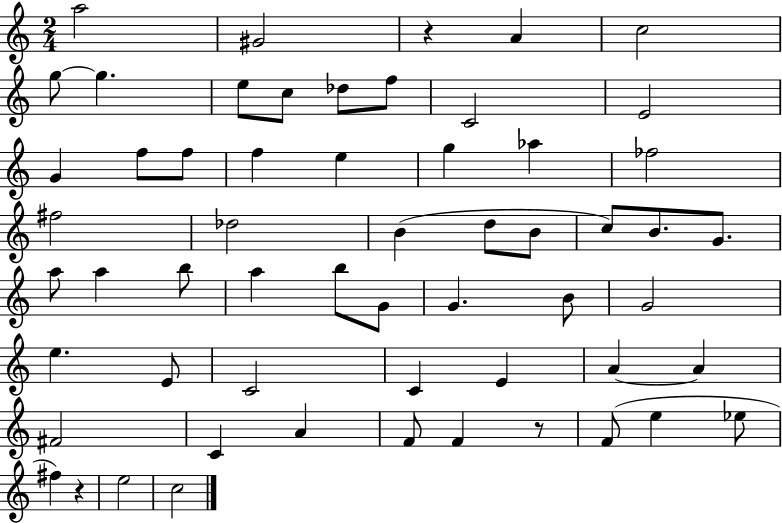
{
  \clef treble
  \numericTimeSignature
  \time 2/4
  \key c \major
  a''2 | gis'2 | r4 a'4 | c''2 | \break g''8~ g''4. | e''8 c''8 des''8 f''8 | c'2 | e'2 | \break g'4 f''8 f''8 | f''4 e''4 | g''4 aes''4 | fes''2 | \break fis''2 | des''2 | b'4( d''8 b'8 | c''8) b'8. g'8. | \break a''8 a''4 b''8 | a''4 b''8 g'8 | g'4. b'8 | g'2 | \break e''4. e'8 | c'2 | c'4 e'4 | a'4~ a'4 | \break fis'2 | c'4 a'4 | f'8 f'4 r8 | f'8( e''4 ees''8 | \break fis''4) r4 | e''2 | c''2 | \bar "|."
}